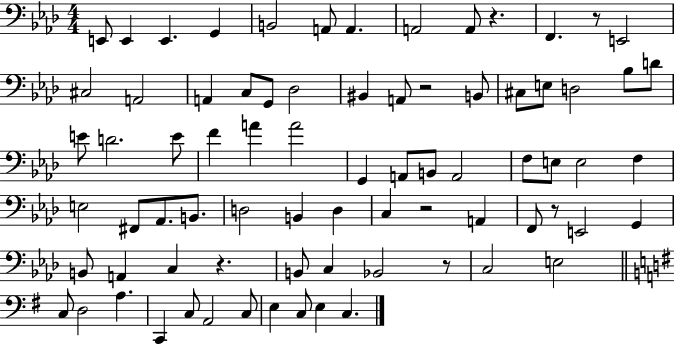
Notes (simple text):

E2/e E2/q E2/q. G2/q B2/h A2/e A2/q. A2/h A2/e R/q. F2/q. R/e E2/h C#3/h A2/h A2/q C3/e G2/e Db3/h B#2/q A2/e R/h B2/e C#3/e E3/e D3/h Bb3/e D4/e E4/e D4/h. E4/e F4/q A4/q A4/h G2/q A2/e B2/e A2/h F3/e E3/e E3/h F3/q E3/h F#2/e Ab2/e. B2/e. D3/h B2/q D3/q C3/q R/h A2/q F2/e R/e E2/h G2/q B2/e A2/q C3/q R/q. B2/e C3/q Bb2/h R/e C3/h E3/h C3/e D3/h A3/q. C2/q C3/e A2/h C3/e E3/q C3/e E3/q C3/q.